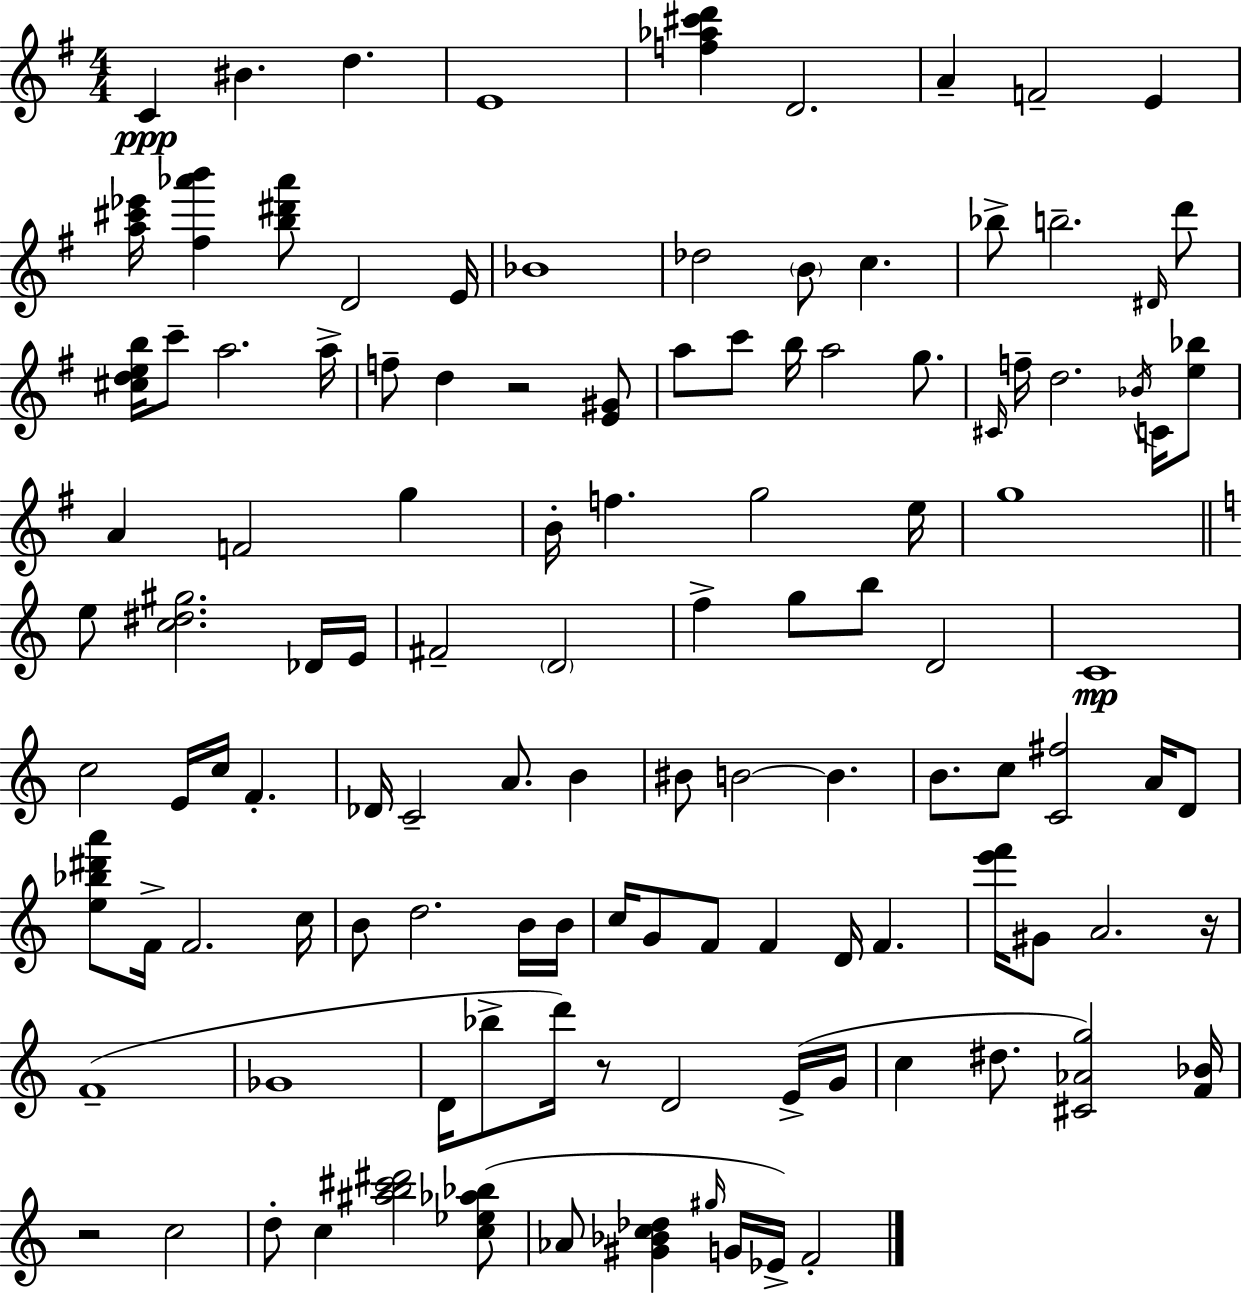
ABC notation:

X:1
T:
M:4/4
L:1/8
K:G
!ppp!C2 ^B3 d3 | E8 | [=f_a^c'd']2 D6 | !tenuto!A2 !tenuto!=F4 E2 |
[a^c'_e']/2 [f_a'b']2 [b^d'_a'] =D4 =E/2 | _B8 | _d4 B c3 | !accent!_b !tenuto!=b6 {^D/2} =d' |
[^cdeb]/2 !tenuto!=c' a6 !accent!a/2 | !tenuto!=f d2 z4 [E^G] | a c' b/2 a4 g3/2 | {^C/2} !tenuto!=f/2 d6 {/_B/2} =C/2 [e_b] |
A2 =F4 g2 | .B/2 =f3 g4 e/2 | g8 ||
K:C
e [c^d^g]6 _D/2 E/2 | !tenuto!^F4 D4 | !accent!f2 g b D4 | !mp!C8 |
c4 E/2 c/2 .F3 | _D/2 !tenuto!C4 A3/2 B2 | ^B =B4- =B3 | B3/2 c [C^f]4 A/2 D |
[e_b^d'a'] !accent!F/2 F6 c/2 | B d6 B/2 B/2 | c/2 G F F2 D/2 F3 | [e'f']/2 ^G A6 z/2 |
(!tenuto!F8 | _G8 | D/2 !accent!_b d'/2) z D4 (!accent!E/2 G/2 | c2 ^d3/2 [^C_Ag]4) [F_B]/2 |
z4 c4 | .d c2 [^ab^c'^d']4 ([=c_e_a_b] | _A [^G_Bc_d]2 {^g/2} =G/2 !accent!_E/2) .F4 |]